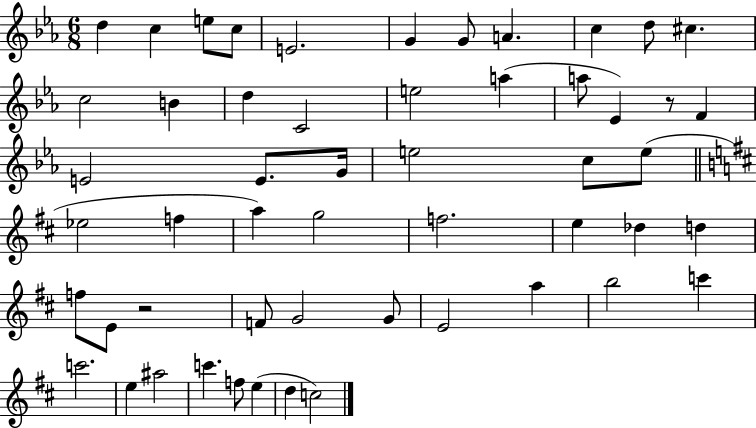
X:1
T:
M:6/8
L:1/8
K:Eb
d2 c2 =e c | =E6 | G2 G =A3 | c2 d ^c3 |
c4 =B2 | d2 C4 | =e4 (=a2 | =a E2) z F2 |
=E4 =E3/2 G/2 | =e4 c (=e ||
K:Bm
_e4 =f2 | a2) g4 | =f6 | e2 _d2 =d2 |
=f E z4 | =F G4 G | E4 a2 | b4 =c'2 |
=c'6 | e2 ^a4 | =c'3 =f (e2 | d2 =c4) |]